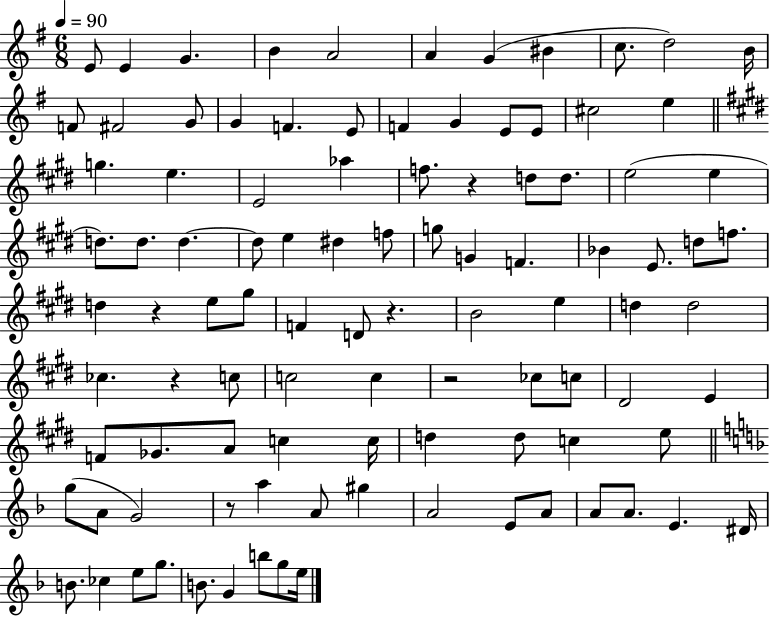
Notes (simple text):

E4/e E4/q G4/q. B4/q A4/h A4/q G4/q B#4/q C5/e. D5/h B4/s F4/e F#4/h G4/e G4/q F4/q. E4/e F4/q G4/q E4/e E4/e C#5/h E5/q G5/q. E5/q. E4/h Ab5/q F5/e. R/q D5/e D5/e. E5/h E5/q D5/e. D5/e. D5/q. D5/e E5/q D#5/q F5/e G5/e G4/q F4/q. Bb4/q E4/e. D5/e F5/e. D5/q R/q E5/e G#5/e F4/q D4/e R/q. B4/h E5/q D5/q D5/h Cb5/q. R/q C5/e C5/h C5/q R/h Cb5/e C5/e D#4/h E4/q F4/e Gb4/e. A4/e C5/q C5/s D5/q D5/e C5/q E5/e G5/e A4/e G4/h R/e A5/q A4/e G#5/q A4/h E4/e A4/e A4/e A4/e. E4/q. D#4/s B4/e. Cb5/q E5/e G5/e. B4/e. G4/q B5/e G5/e E5/s